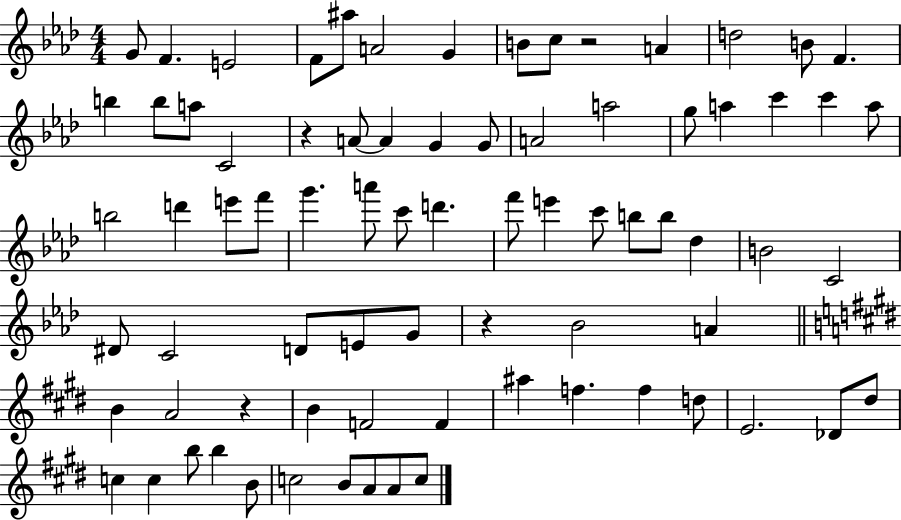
{
  \clef treble
  \numericTimeSignature
  \time 4/4
  \key aes \major
  g'8 f'4. e'2 | f'8 ais''8 a'2 g'4 | b'8 c''8 r2 a'4 | d''2 b'8 f'4. | \break b''4 b''8 a''8 c'2 | r4 a'8~ a'4 g'4 g'8 | a'2 a''2 | g''8 a''4 c'''4 c'''4 a''8 | \break b''2 d'''4 e'''8 f'''8 | g'''4. a'''8 c'''8 d'''4. | f'''8 e'''4 c'''8 b''8 b''8 des''4 | b'2 c'2 | \break dis'8 c'2 d'8 e'8 g'8 | r4 bes'2 a'4 | \bar "||" \break \key e \major b'4 a'2 r4 | b'4 f'2 f'4 | ais''4 f''4. f''4 d''8 | e'2. des'8 dis''8 | \break c''4 c''4 b''8 b''4 b'8 | c''2 b'8 a'8 a'8 c''8 | \bar "|."
}